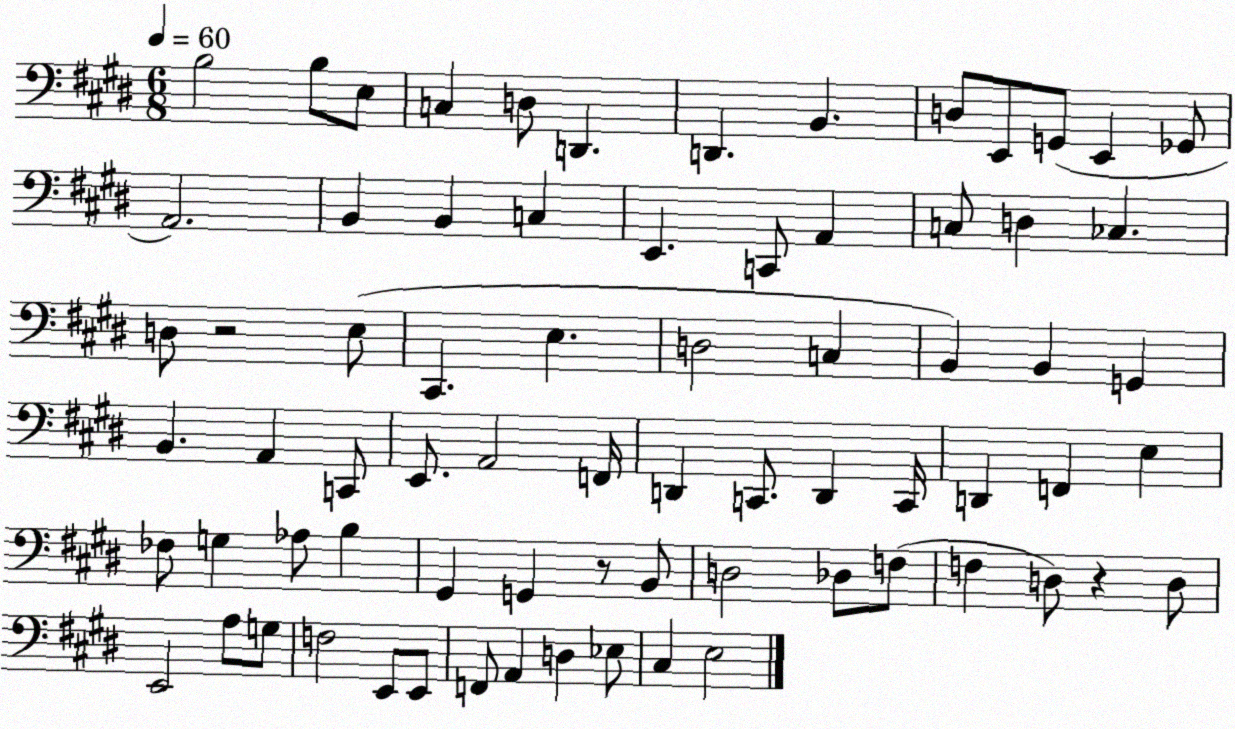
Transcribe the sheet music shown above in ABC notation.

X:1
T:
M:6/8
L:1/8
Q:1/4=60
K:E clef=bass
B,4 B, E, | =C,2 =D, =D,,3 | =D,,3 B,,3 | =D, E,, (=G,, E,,2 _G,, |
A,,6) | B,,2 B,,2 =C,2 | E,,3 =C,, A,,2 | =C, =D,2 _C,3 |
=D, z4 (E, | C,,3 E,3 | =D,4 =C,2 | B,,2) B,,2 =G,,2 |
B,,3 A,,2 =C,, | E,,3/2 A,,4 =F,,/2 | =D,,2 =C,,3/2 =D,,2 =C,,/2 | =D,,2 =F,,2 E,2 |
_F, =G,2 _A, B,2 | G,,2 =G,,2 z B,, | =D,4 _D, (=F, | =F,2 =D,) z2 =D, |
E,,4 A, =G, | =F,4 E,, E,, | =F,, A,,2 =D,2 _E, | C,2 E,4 |]